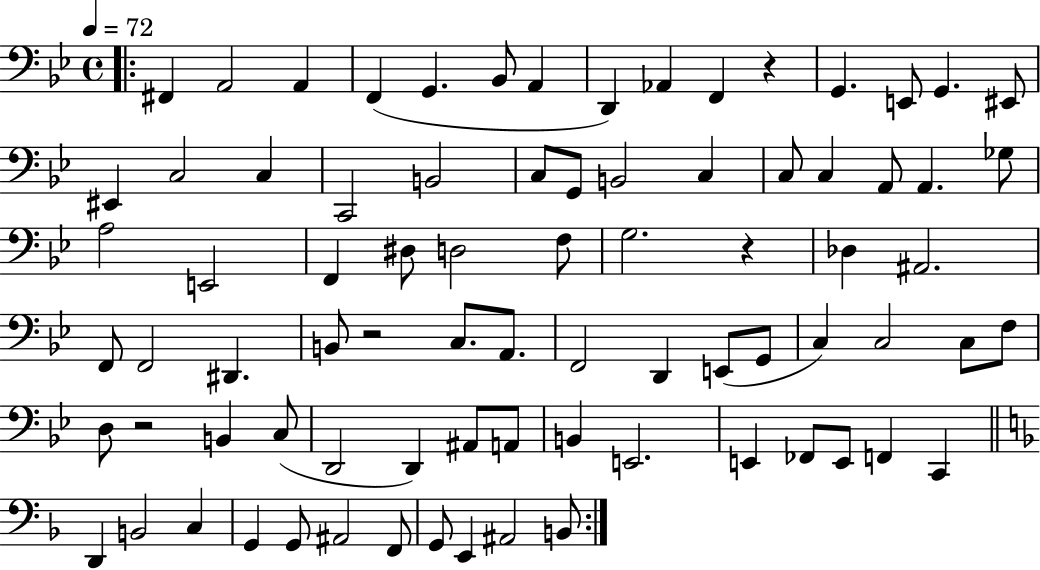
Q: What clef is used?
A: bass